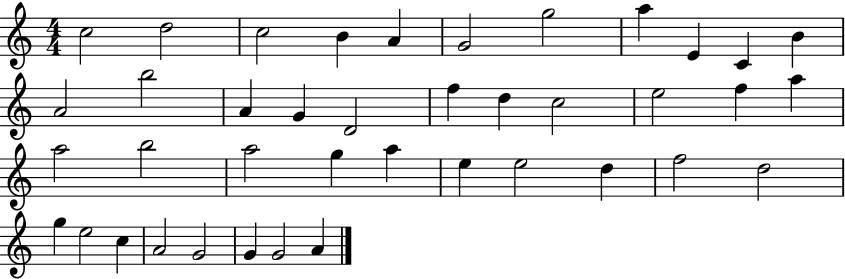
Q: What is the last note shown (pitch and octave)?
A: A4